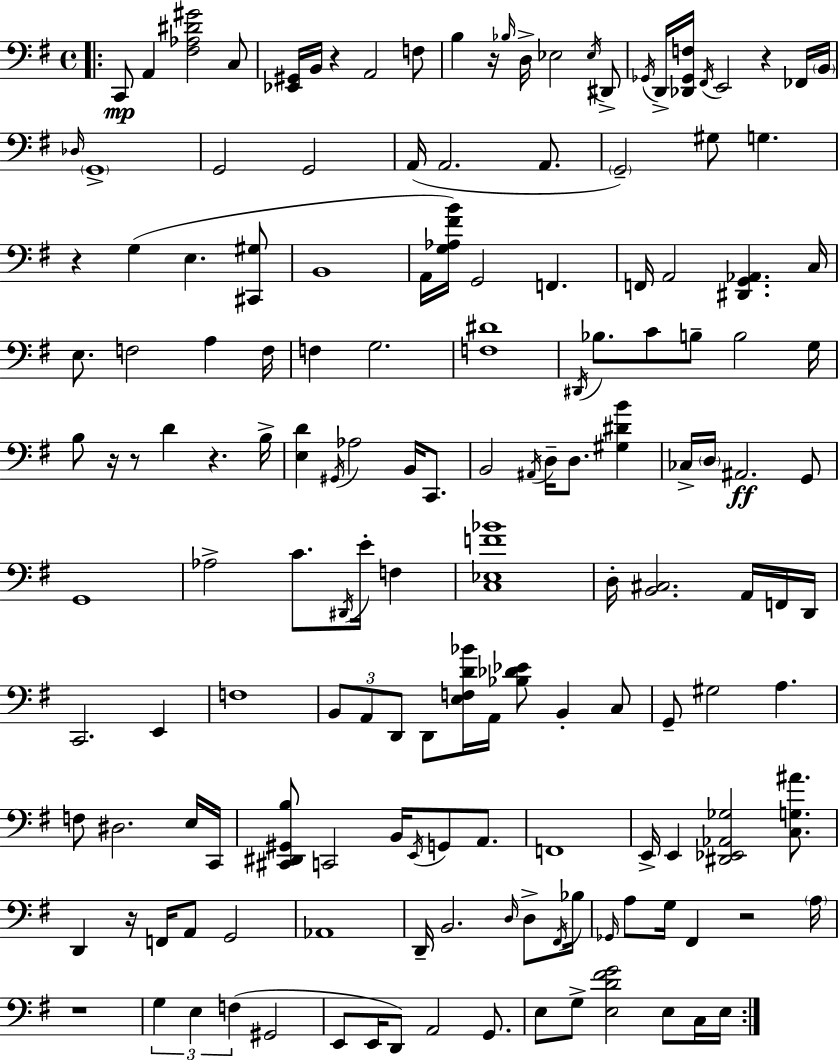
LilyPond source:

{
  \clef bass
  \time 4/4
  \defaultTimeSignature
  \key g \major
  \repeat volta 2 { \bar ".|:" c,8\mp a,4 <fis aes dis' gis'>2 c8 | <ees, gis,>16 b,16 r4 a,2 f8 | b4 r16 \grace { bes16 } d16-> ees2 \acciaccatura { ees16 } dis,8-> | \acciaccatura { ges,16 } d,16-> <des, ges, f>16 \acciaccatura { fis,16 } e,2 r4 fes,16 \parenthesize b,16 | \break \grace { des16 } \parenthesize g,1-> | g,2 g,2 | a,16( a,2. a,8. | \parenthesize g,2--) gis8 g4. | \break r4 g4( e4. <cis, gis>8 | b,1 | a,16 <g aes fis' b'>16) g,2 f,4. | f,16 a,2 <dis, g, aes,>4. c16 | \break e8. f2 a4 f16 | f4 g2. | <f dis'>1 | \acciaccatura { dis,16 } bes8. c'8 b8-- b2 g16 | \break b8 r16 r8 d'4 r4. b16-> | <e d'>4 \acciaccatura { gis,16 } aes2 b,16 c,8. | b,2 \acciaccatura { ais,16 } d16-- d8. <gis dis' b'>4 | ces16-> \parenthesize d16 ais,2.\ff g,8 | \break g,1 | aes2-> c'8. \acciaccatura { dis,16 } e'16-. f4 | <c ees f' bes'>1 | d16-. <b, cis>2. a,16 f,16 d,16 | \break c,2. e,4 | f1 | \tuplet 3/2 { b,8 a,8 d,8 } d,8 <e f d' bes'>16 a,16 <bes des' ees'>8 b,4-. c8 | g,8-- gis2 a4. | \break f8 dis2. e16 c,16 | <cis, dis, gis, b>8 c,2 b,16 \acciaccatura { e,16 } g,8 a,8. | f,1 | e,16-> e,4 <dis, ees, aes, ges>2 <c g ais'>8. | \break d,4 r16 f,16 a,8 g,2 | aes,1 | d,16-- b,2. \grace { d16 } d8-> \acciaccatura { fis,16 } bes16 | \grace { ges,16 } a8 g16 fis,4 r2 \parenthesize a16 | \break r1 | \tuplet 3/2 { g4 e4 f4( } gis,2 | e,8 e,16 d,8) a,2 g,8. | e8 g8-> <e d' fis' g'>2 e8 c16 e16 | \break }
}